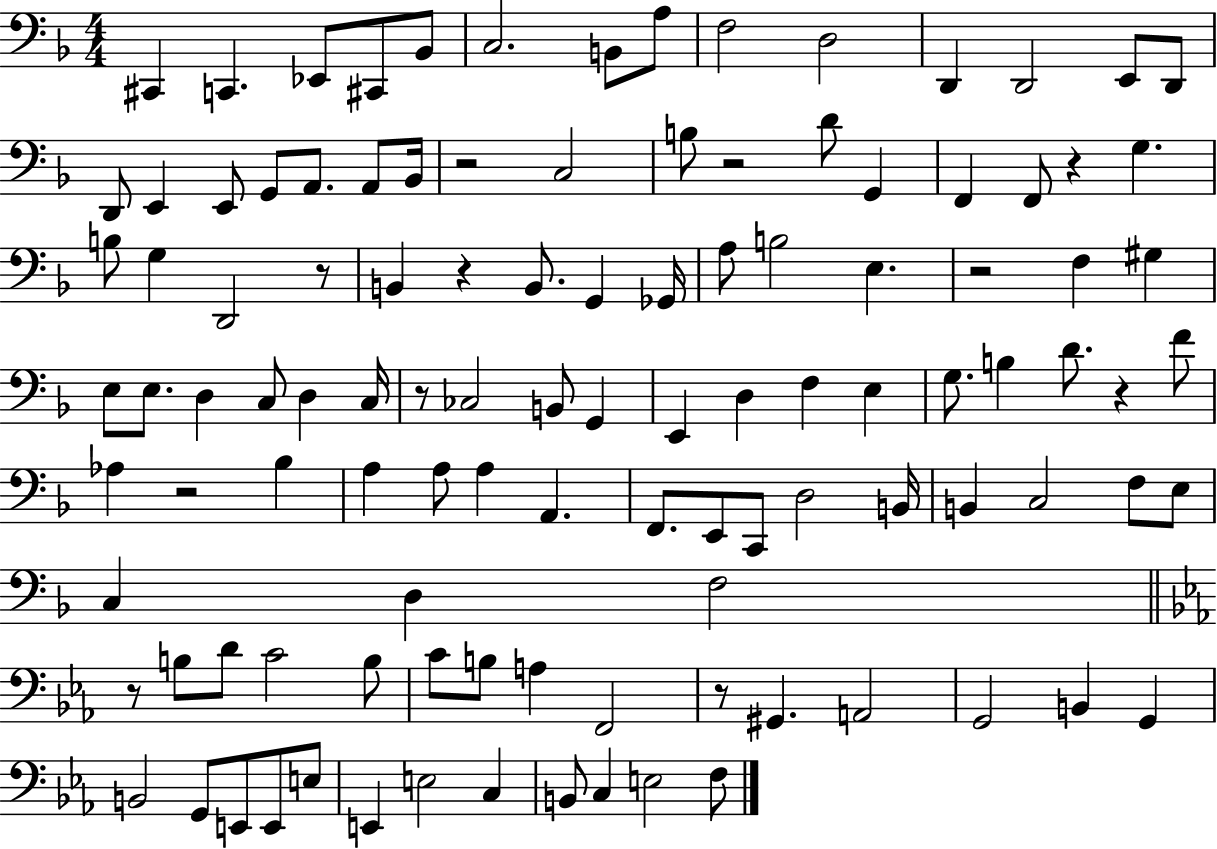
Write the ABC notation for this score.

X:1
T:
M:4/4
L:1/8
K:F clef=bass
^C,,2 =C,,3 _E,, ^C,, B,, | C,6 =B,, A, | F,4 D,4 | D,,2 D,,4 E,, D,, |
D,, E,,2 E,, G,, A,,3/2 A,, B,,/2 | z4 C,4 | =B, z4 D G,,2 | F,,2 F,, z2 G,3 |
=B, G,2 D,,4 z | =B,,2 z2 =B,,3/2 G,,2 _G,,/2 | A, =B,4 E,3 | z4 F,2 ^G,2 |
E, E,3/2 D,2 C, D,2 C,/2 | z _C,4 =B,, G,,2 | E,,2 D,2 F,2 E,2 | G,3/2 =B,2 D3/2 z2 F |
_A,2 z4 B,2 | A,2 A, A,2 A,,3 | F,,3/2 E,, C,, D,4 =B,,/2 | =B,,2 C,4 F, E, |
C,2 D,2 F,4 ||
K:Eb clef=bass
z =B, D C4 =B, | C =B, =A,2 F,,4 | z ^G,,3 =A,,4 | G,,4 =B,,2 G,,2 |
=B,,4 G,, =E,, =E,, =E, | =E,,2 =E,4 C,2 | =B,, C,2 =E,4 F, |]